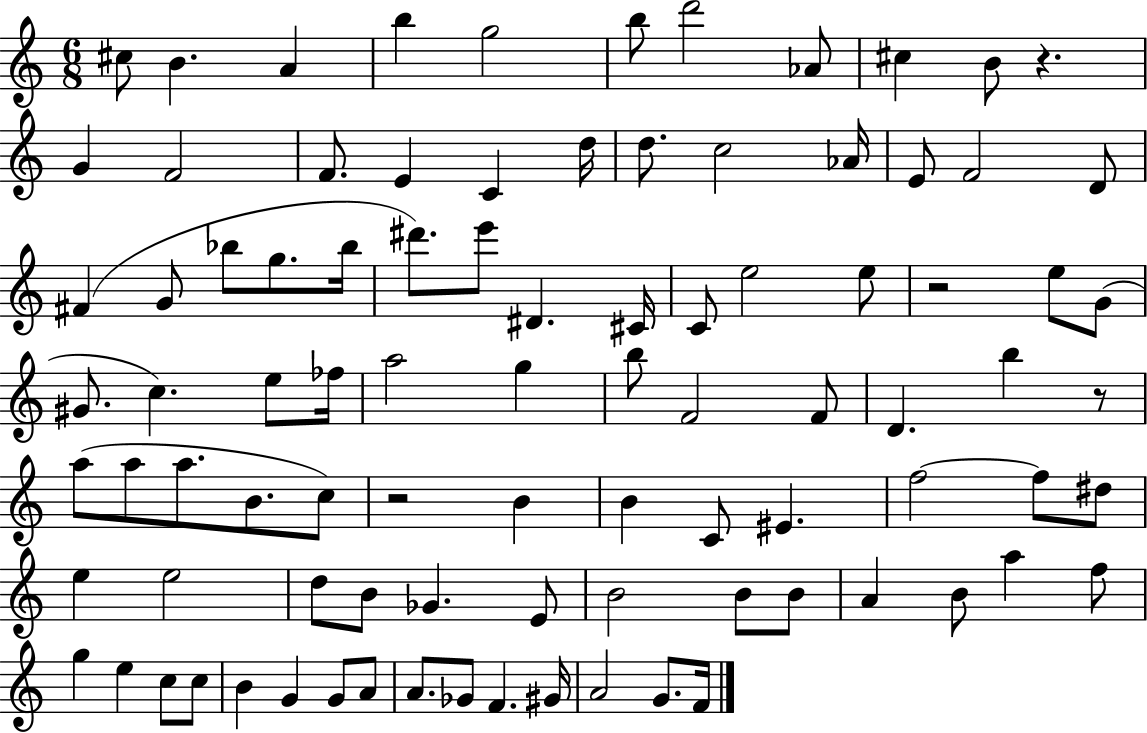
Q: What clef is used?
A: treble